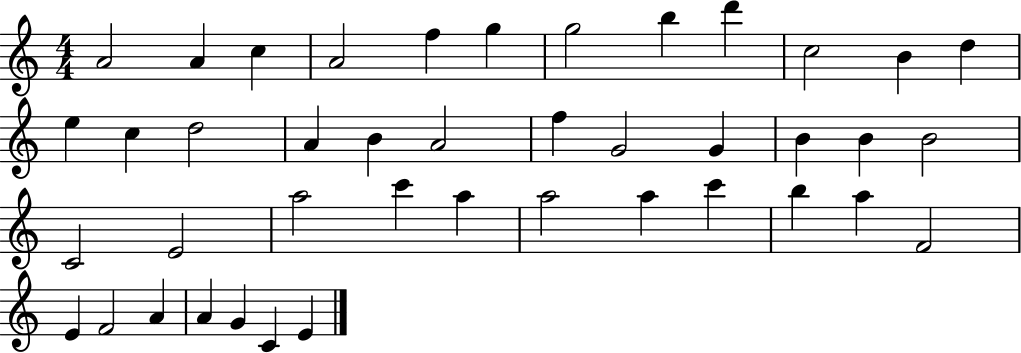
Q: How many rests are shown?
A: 0